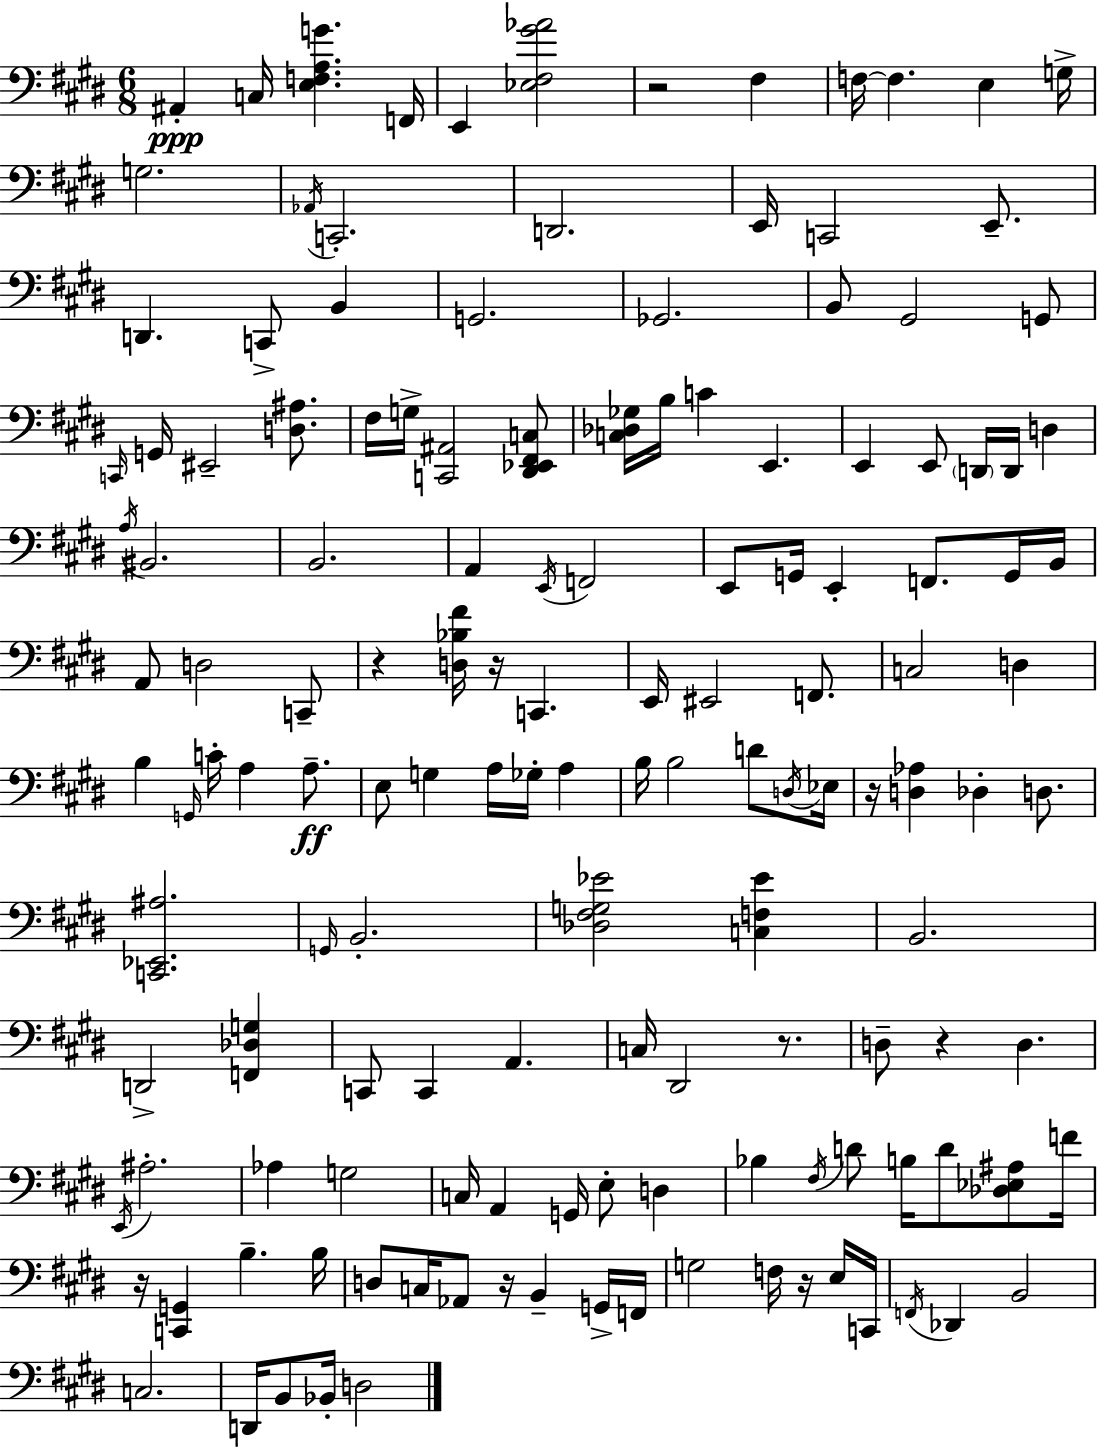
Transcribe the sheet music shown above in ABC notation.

X:1
T:
M:6/8
L:1/8
K:E clef=bass
!ppp!.^A,,2 =C,/2 [E,=F,=A,=G]3 =F,,/2 | E,,2 [_E,F,G_A]4 | z4 F,2 | =F,/2- =F,3 E,2 !accent!=G,/2 |
=G,6 | {/_A,,/2} .=C,,6 | =D,,6 | E,,/2 =C,,4 !tenuto!E,,3/2 |
=D,,3 !accent!=C,, B,,2 | =G,,6 | _G,,6 | B,, G,,4 =G,, |
{=C,,/2} =G,,/2 !tenuto!^E,,4 [=D,^A,]3/2 | F,/2 !accent!=G,/2 [=C,,^A,,]4 [D,,_E,,F,,=C,] | [=C,_D,_G,]/2 B,/2 =C2 E,,3 | E,,2 E,, =D,,/2 =D,,/2 =D,2 |
{/A,/2} ^B,,6 | B,,6 | A,,2 {/E,,/2} =F,,4 | E,, =G,,/2 .E,,2 =F,,3/2 =G,,/2 B,,/2 |
A,, =D,4 !tenuto!=C,, | z2 [=D,_B,F]/2 z/2 =C,,3 | E,,/2 ^E,,4 =F,,3/2 | =C,4 =D,2 |
B,2 {=G,,/2} .=C/2 A,2 !ff!!tenuto!A,3/2 | E, =G,2 A,/2 ._G,/2 A,2 | B,/2 B,4 =D {/=D,/2} _E,/2 | z/2 [=D,_A,]2 ._D,2 =D,3/2 |
[=C,,_E,,^A,]6 | {=G,,/2} .B,,6 | [_D,F,=G,_E]4 [=C,=F,_E]2 | B,,6 |
!accent!=D,,4 [=F,,_D,=G,]2 | =C,, =C,,2 A,,3 | =C,/2 D,,4 z3/2 | !tenuto!=D, z2 =D,3 |
{/E,,/2} .^A,6 | _A,2 =G,4 | =C,/2 A,,2 =G,,/2 .E, =D,2 | _B,2 {/F,/2} =D =B,/2 =D [_D,_E,^A,] =F/2 |
z/2 [=C,,=G,,]2 !tenuto!B,3 B,/2 | =D, =C,/2 _A,, z/2 !tenuto!B,,2 !accent!=G,,/2 =F,,/2 | =G,4 =F,/2 z/2 E,/2 =C,,/2 | {/=F,,/2} _D,,2 B,,4 |
=C,6 | =D,,/2 B,, ._B,,/2 =D,4 |]